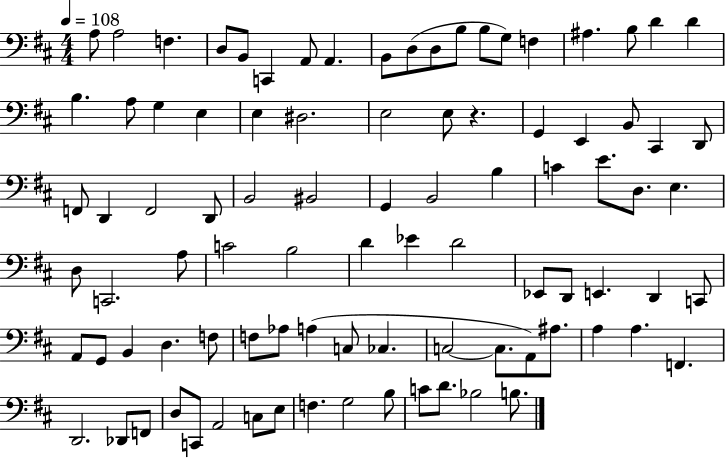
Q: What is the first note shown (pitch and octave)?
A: A3